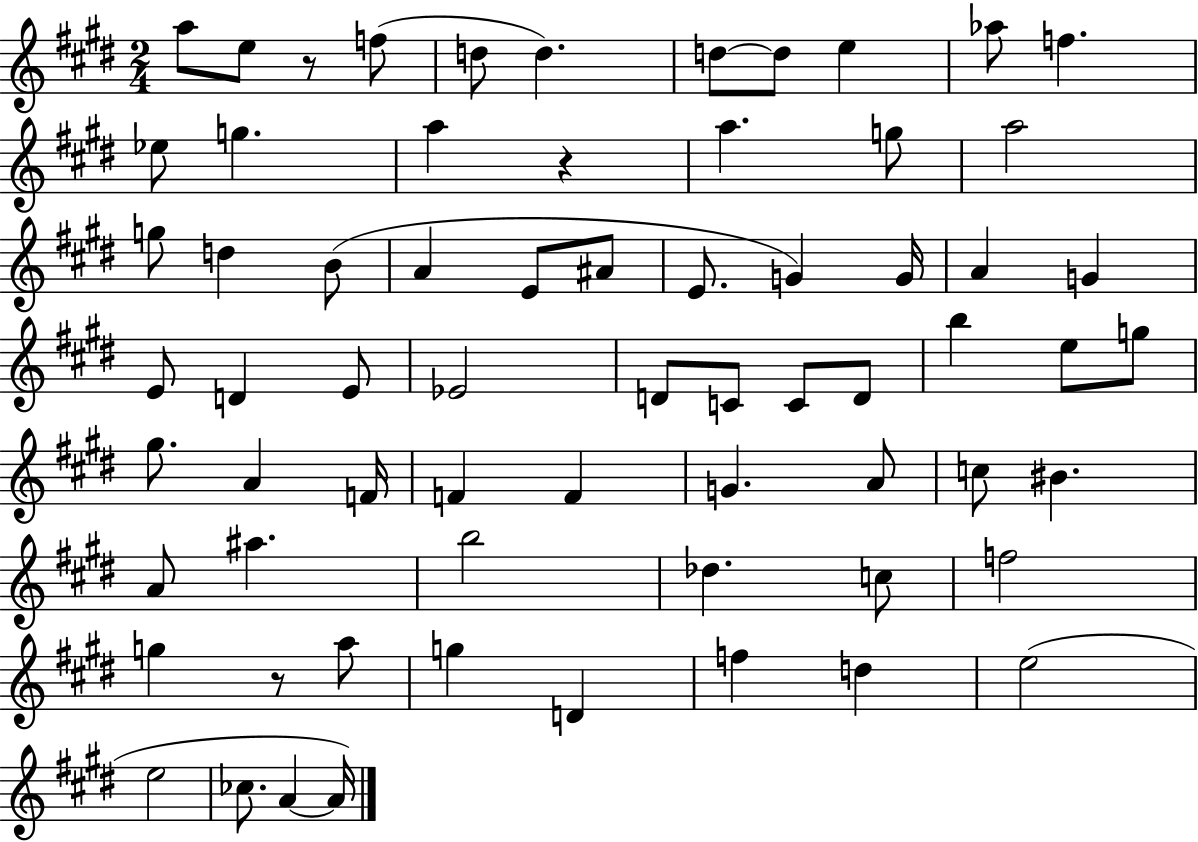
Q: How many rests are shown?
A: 3